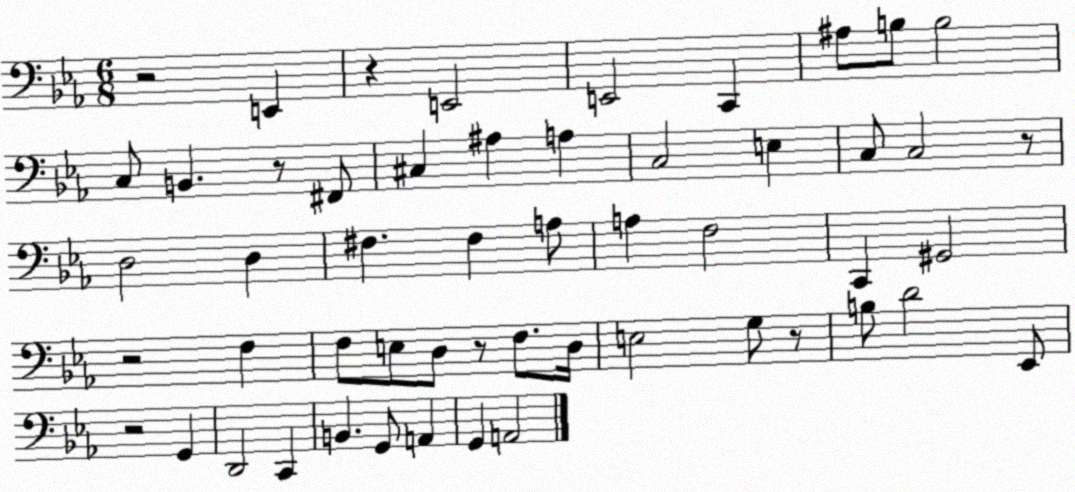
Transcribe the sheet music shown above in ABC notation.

X:1
T:
M:6/8
L:1/8
K:Eb clef=bass
z4 =E,,2 | z2 =E,,4 | =E,,4 C,,2 | ^A, =B, =B,4 |
C, =B,,3 z ^F,, | ^C,2 ^A,2 =A,2 | C,4 =E,2 | C, C,4 z |
D,4 D,2 | ^F,3 ^F,2 =A, | =A,2 F,4 | C,,2 ^G,,4 |
z4 F,2 | F, =E, D, z F,3/2 D,/2 | =E,4 G, z | =B, D4 E,, |
z4 G,,2 | D,,4 C,,2 | =B,,3 G,, =A,,2 | G,,2 =A,,4 |]